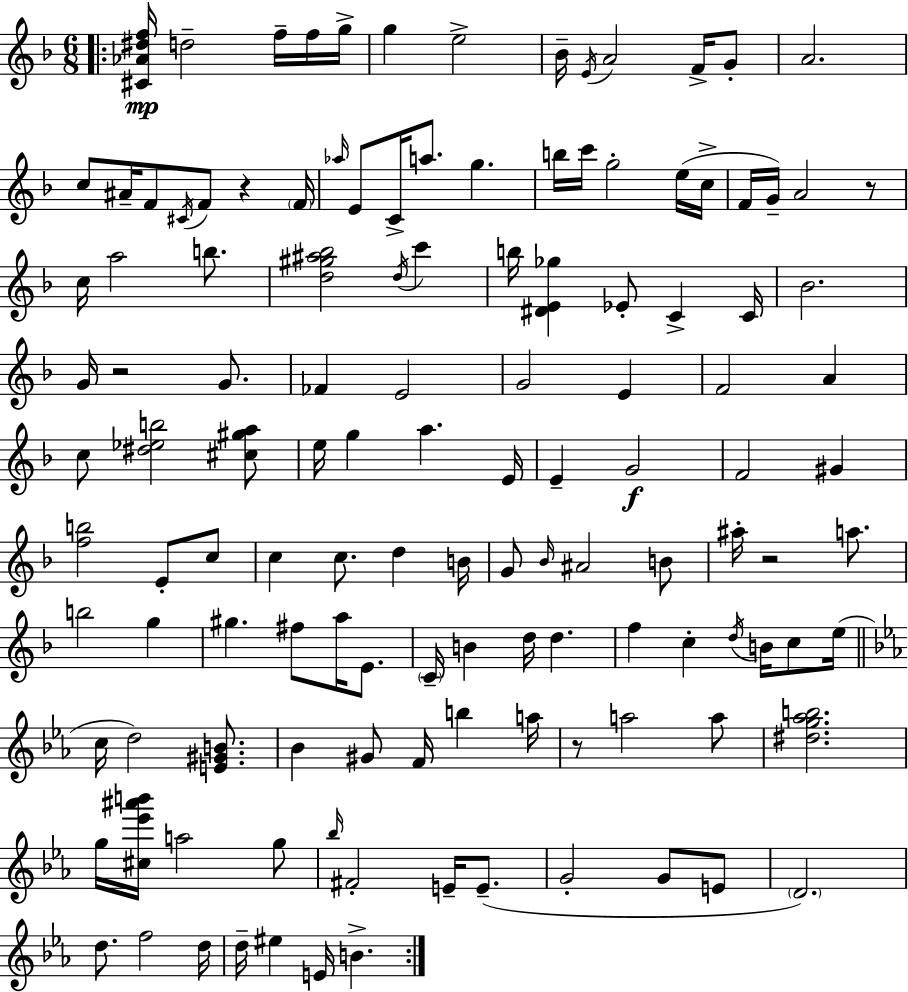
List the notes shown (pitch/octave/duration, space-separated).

[C#4,Ab4,D#5,F5]/s D5/h F5/s F5/s G5/s G5/q E5/h Bb4/s {E4/s} A4/h F4/s G4/e A4/h. C5/e A#4/s F4/e {C#4/s} F4/e R/q F4/s {Ab5/s} E4/e C4/s A5/e. G5/q. B5/s C6/s G5/h E5/s C5/s F4/s G4/s A4/h R/e C5/s A5/h B5/e. [D5,G#5,A#5,Bb5]/h {D5/s} C6/q B5/s [D#4,E4,Gb5]/q Eb4/e C4/q C4/s Bb4/h. G4/s R/h G4/e. Fb4/q E4/h G4/h E4/q F4/h A4/q C5/e [D#5,Eb5,B5]/h [C#5,G#5,A5]/e E5/s G5/q A5/q. E4/s E4/q G4/h F4/h G#4/q [F5,B5]/h E4/e C5/e C5/q C5/e. D5/q B4/s G4/e {Bb4/s} A#4/h B4/e A#5/s R/h A5/e. B5/h G5/q G#5/q. F#5/e A5/s E4/e. C4/s B4/q D5/s D5/q. F5/q C5/q {D5/s} B4/s C5/e E5/s C5/s D5/h [E4,G#4,B4]/e. Bb4/q G#4/e F4/s B5/q A5/s R/e A5/h A5/e [D#5,G5,Ab5,B5]/h. G5/s [C#5,Eb6,A#6,B6]/s A5/h G5/e {Bb5/s} F#4/h E4/s E4/e. G4/h G4/e E4/e D4/h. D5/e. F5/h D5/s D5/s E#5/q E4/s B4/q.